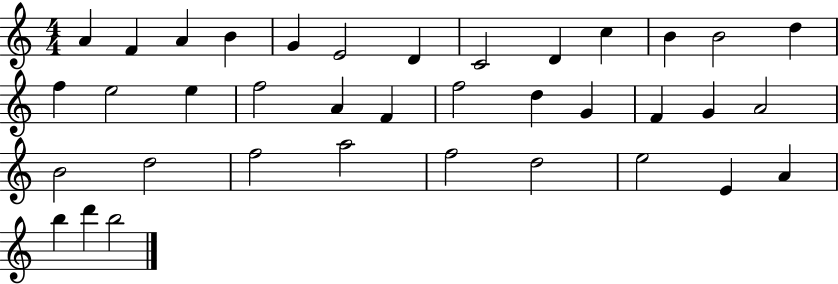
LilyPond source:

{
  \clef treble
  \numericTimeSignature
  \time 4/4
  \key c \major
  a'4 f'4 a'4 b'4 | g'4 e'2 d'4 | c'2 d'4 c''4 | b'4 b'2 d''4 | \break f''4 e''2 e''4 | f''2 a'4 f'4 | f''2 d''4 g'4 | f'4 g'4 a'2 | \break b'2 d''2 | f''2 a''2 | f''2 d''2 | e''2 e'4 a'4 | \break b''4 d'''4 b''2 | \bar "|."
}